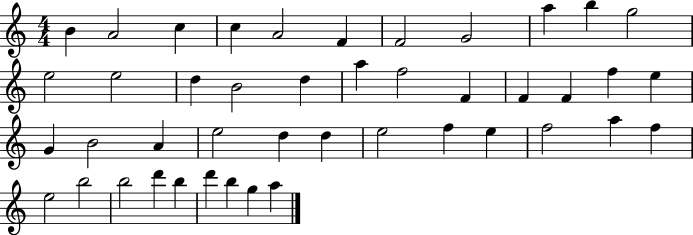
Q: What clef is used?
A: treble